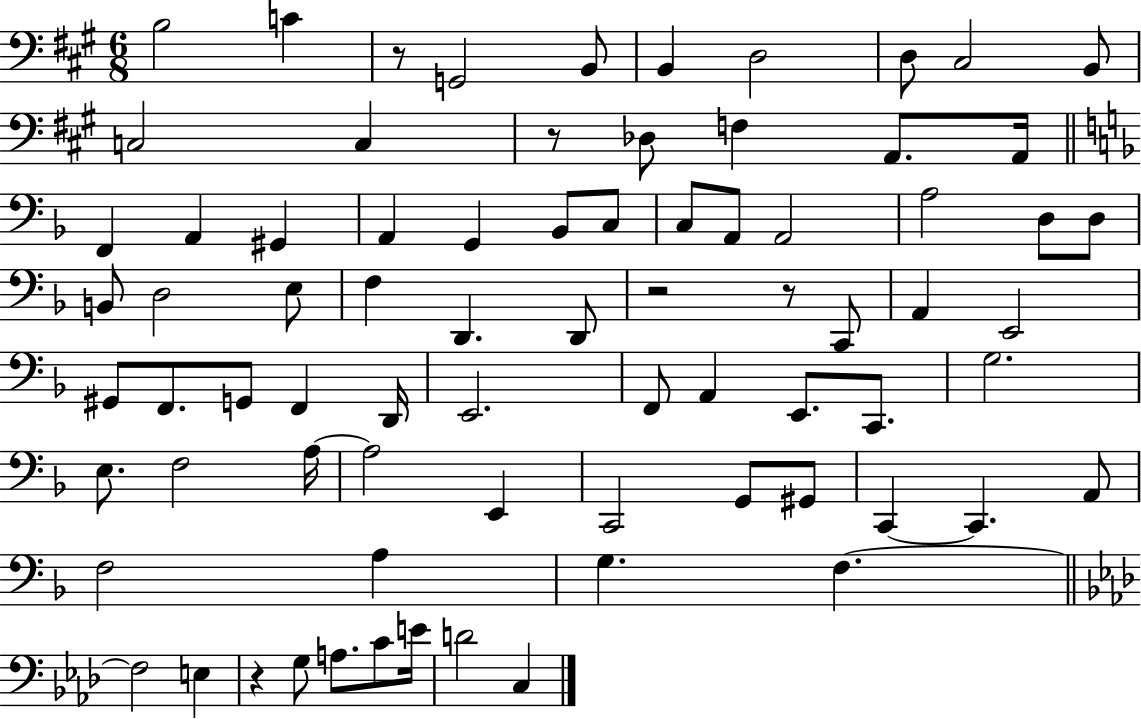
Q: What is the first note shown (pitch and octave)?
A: B3